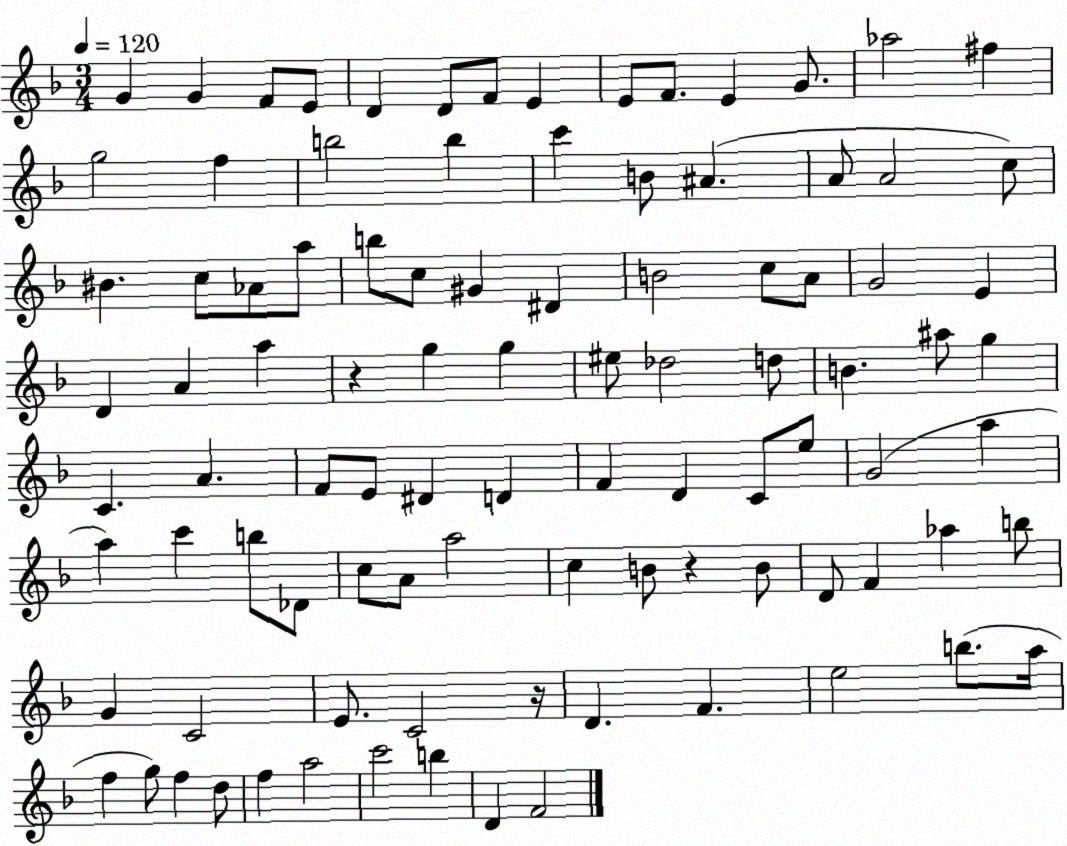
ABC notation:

X:1
T:
M:3/4
L:1/8
Q:1/4=120
K:F
G2 G2 F E | D2 D F E2 | E F3/2 E2 G3/2 | _a4 ^f2 |
g4 f2 | =b4 =b2 | c'2 =B (^A3 | A A4 c) |
^B3 c _A =a | =b c ^G2 ^D2 | =B4 c A | G4 E2 |
D2 A2 a2 | z2 g2 g2 | ^e _d4 =d | =B3 ^a g2 |
C3 A3 | F E ^D2 =D2 | F2 D2 C e | (G4 a2 |
a2) c'2 =b _D | c A a4 | c2 =B z2 =B | D F2 _a2 =b |
G2 C4 | E3/2 C4 z/2 | D3 F3 | e4 (=b3/2 a/2 |
f2 g) f2 d | f2 a4 | c'4 =b2 | D2 F4 |]